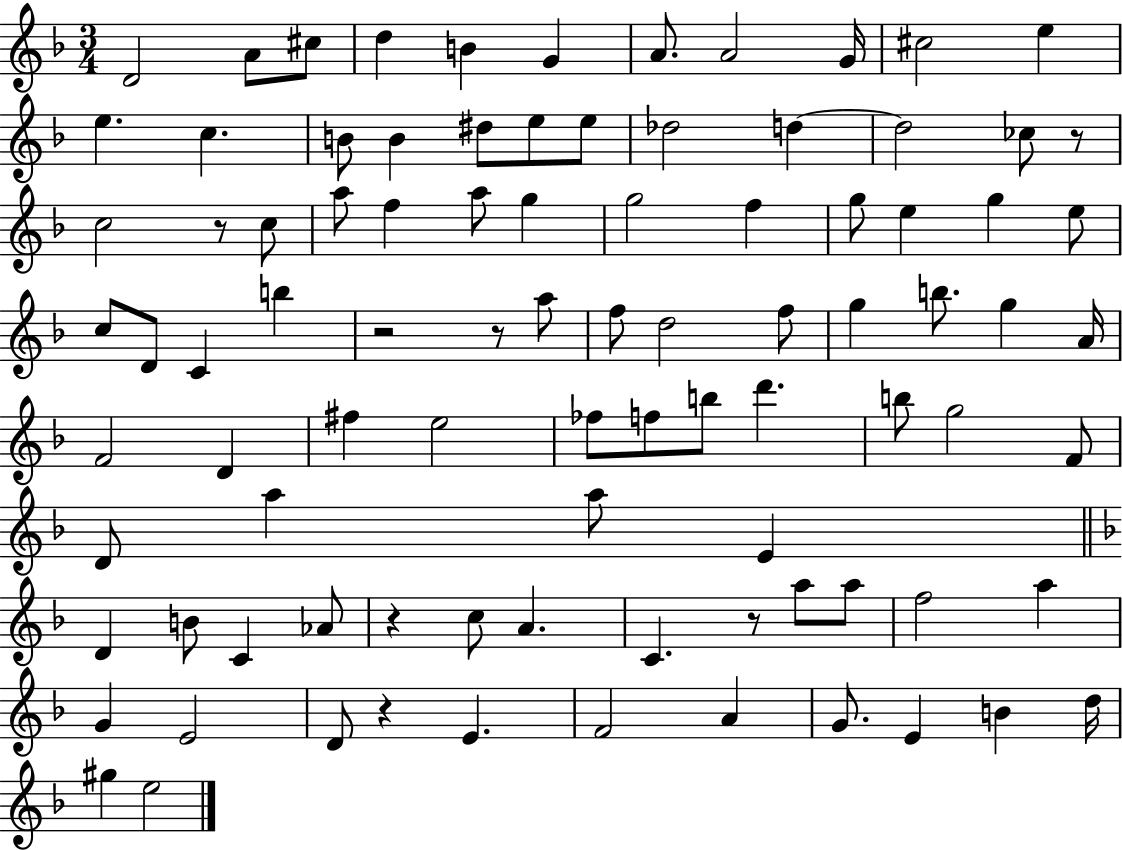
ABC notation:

X:1
T:
M:3/4
L:1/8
K:F
D4 A ^c | d2 =B2 G2 | A3/2 A4 G/2 | ^c4 e2 |
e3 c3 | =B =B2 ^d e e | _d4 =d2- | d4 _c z |
c4 z c | a f2 a g2 | g4 f2 | g e2 g2 e |
c D C2 =b2 | z4 z a | f d4 f | g2 =b3/2 g2 A/2 |
F4 D2 | ^f2 e4 | _f =f =b d'3 | =b g4 F |
D a2 a E2 ||
K:F
D2 =B C2 _A | z2 c A3 | C3 z a a | f4 a2 |
G2 E4 | D z2 E3 | F4 A2 | G3/2 E2 =B2 d/2 |
^g2 e4 |]